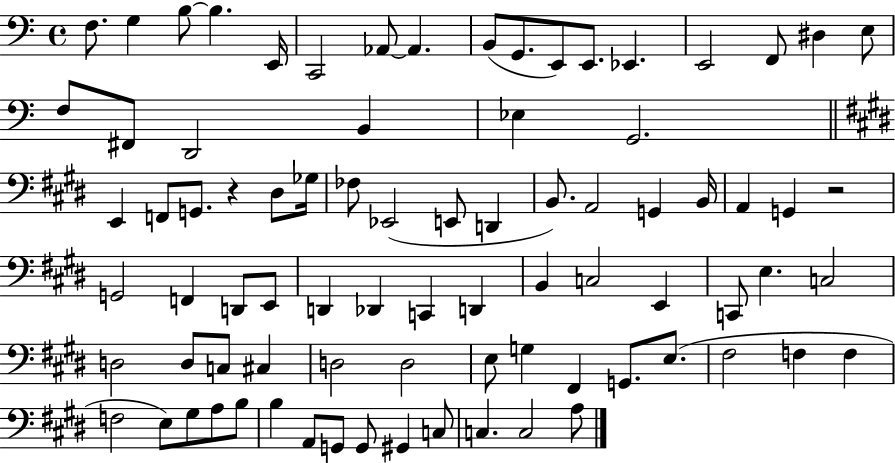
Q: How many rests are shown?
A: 2